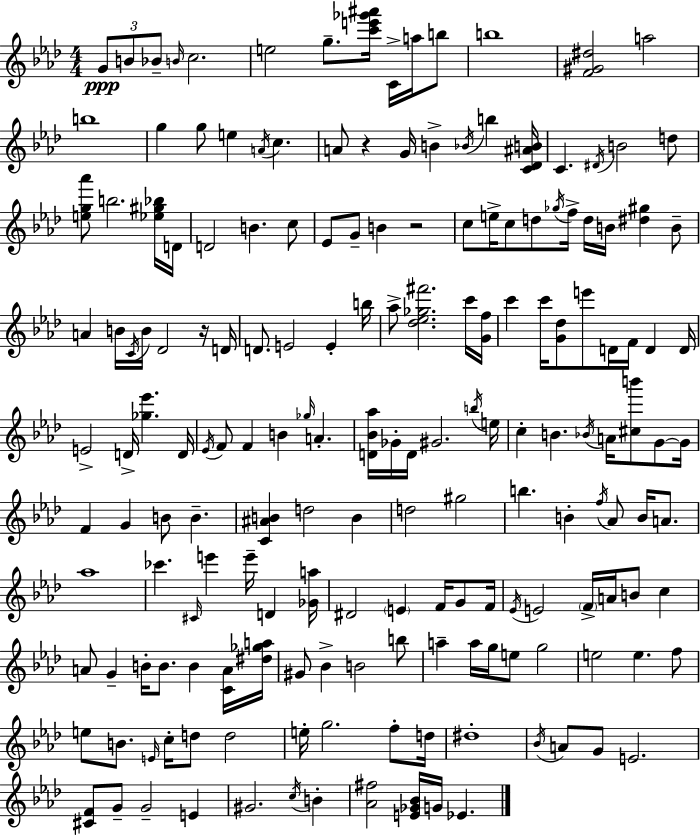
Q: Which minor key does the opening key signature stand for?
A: F minor